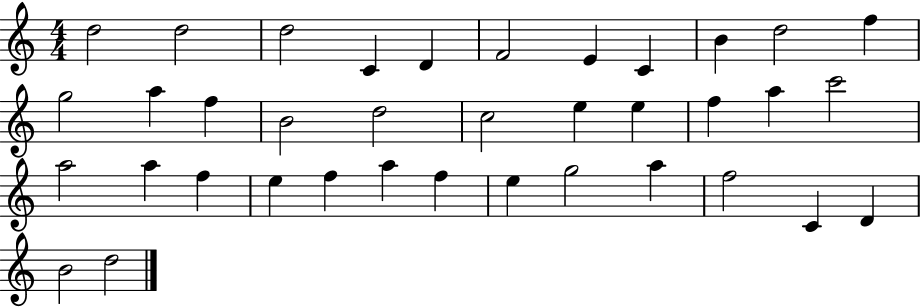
{
  \clef treble
  \numericTimeSignature
  \time 4/4
  \key c \major
  d''2 d''2 | d''2 c'4 d'4 | f'2 e'4 c'4 | b'4 d''2 f''4 | \break g''2 a''4 f''4 | b'2 d''2 | c''2 e''4 e''4 | f''4 a''4 c'''2 | \break a''2 a''4 f''4 | e''4 f''4 a''4 f''4 | e''4 g''2 a''4 | f''2 c'4 d'4 | \break b'2 d''2 | \bar "|."
}